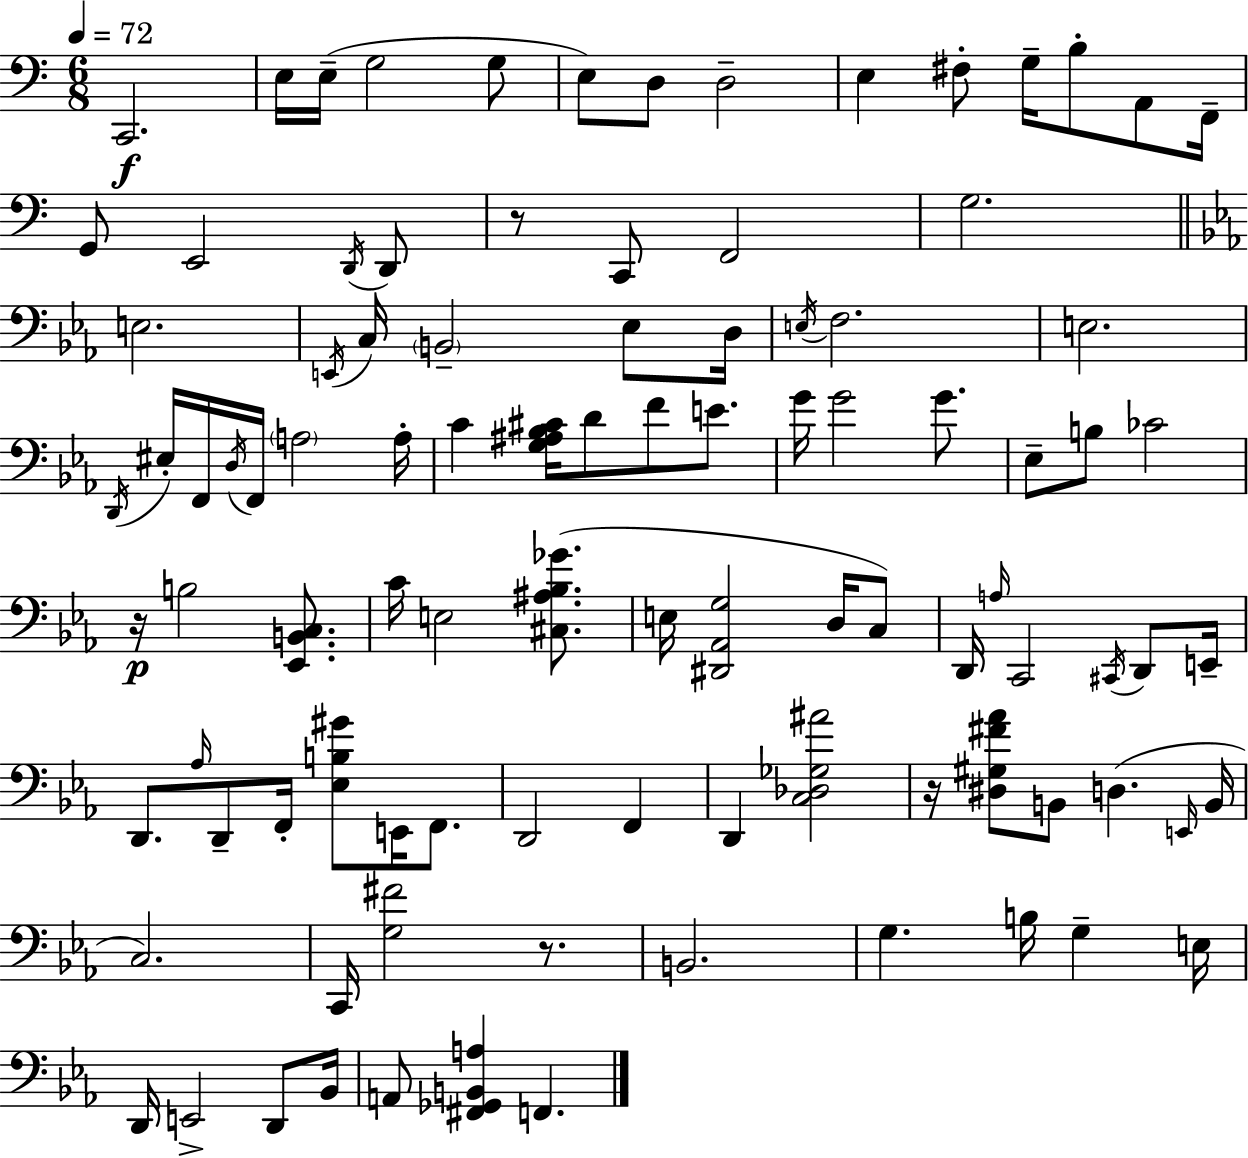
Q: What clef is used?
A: bass